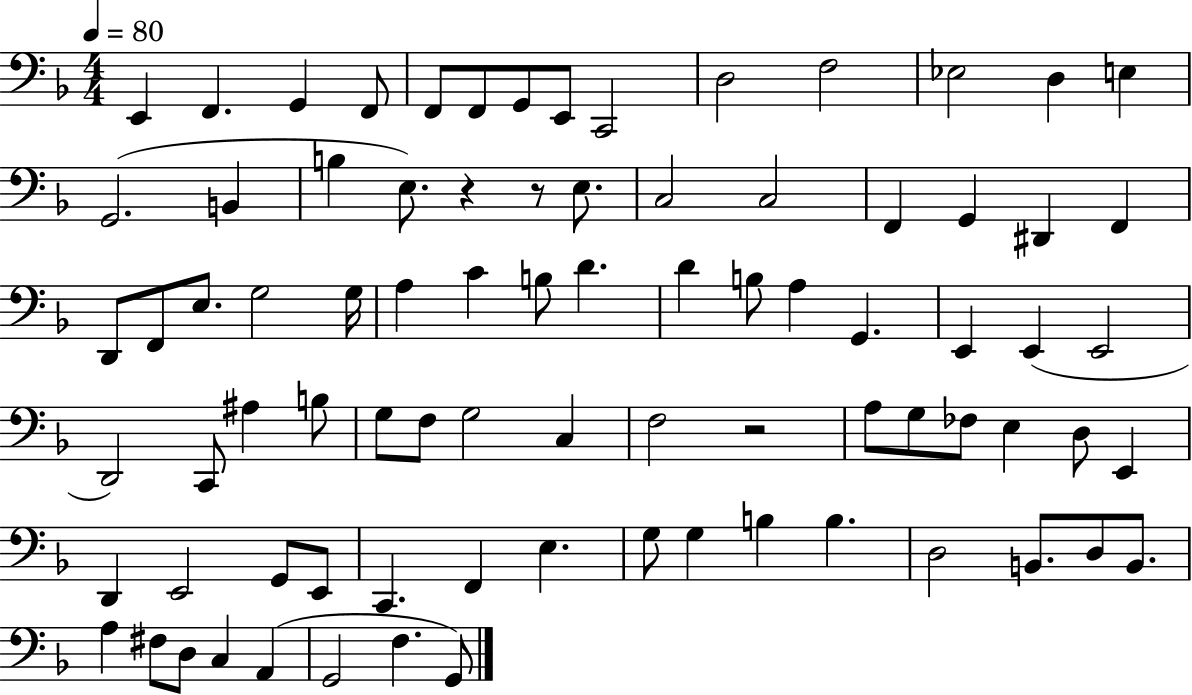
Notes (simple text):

E2/q F2/q. G2/q F2/e F2/e F2/e G2/e E2/e C2/h D3/h F3/h Eb3/h D3/q E3/q G2/h. B2/q B3/q E3/e. R/q R/e E3/e. C3/h C3/h F2/q G2/q D#2/q F2/q D2/e F2/e E3/e. G3/h G3/s A3/q C4/q B3/e D4/q. D4/q B3/e A3/q G2/q. E2/q E2/q E2/h D2/h C2/e A#3/q B3/e G3/e F3/e G3/h C3/q F3/h R/h A3/e G3/e Fb3/e E3/q D3/e E2/q D2/q E2/h G2/e E2/e C2/q. F2/q E3/q. G3/e G3/q B3/q B3/q. D3/h B2/e. D3/e B2/e. A3/q F#3/e D3/e C3/q A2/q G2/h F3/q. G2/e